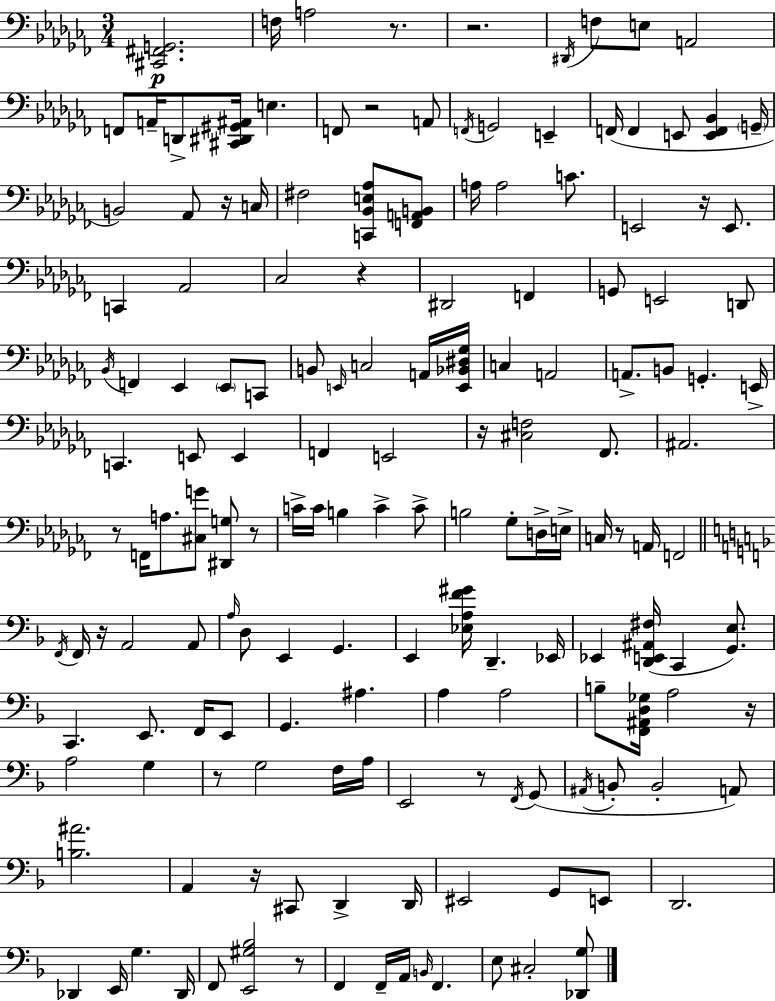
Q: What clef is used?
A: bass